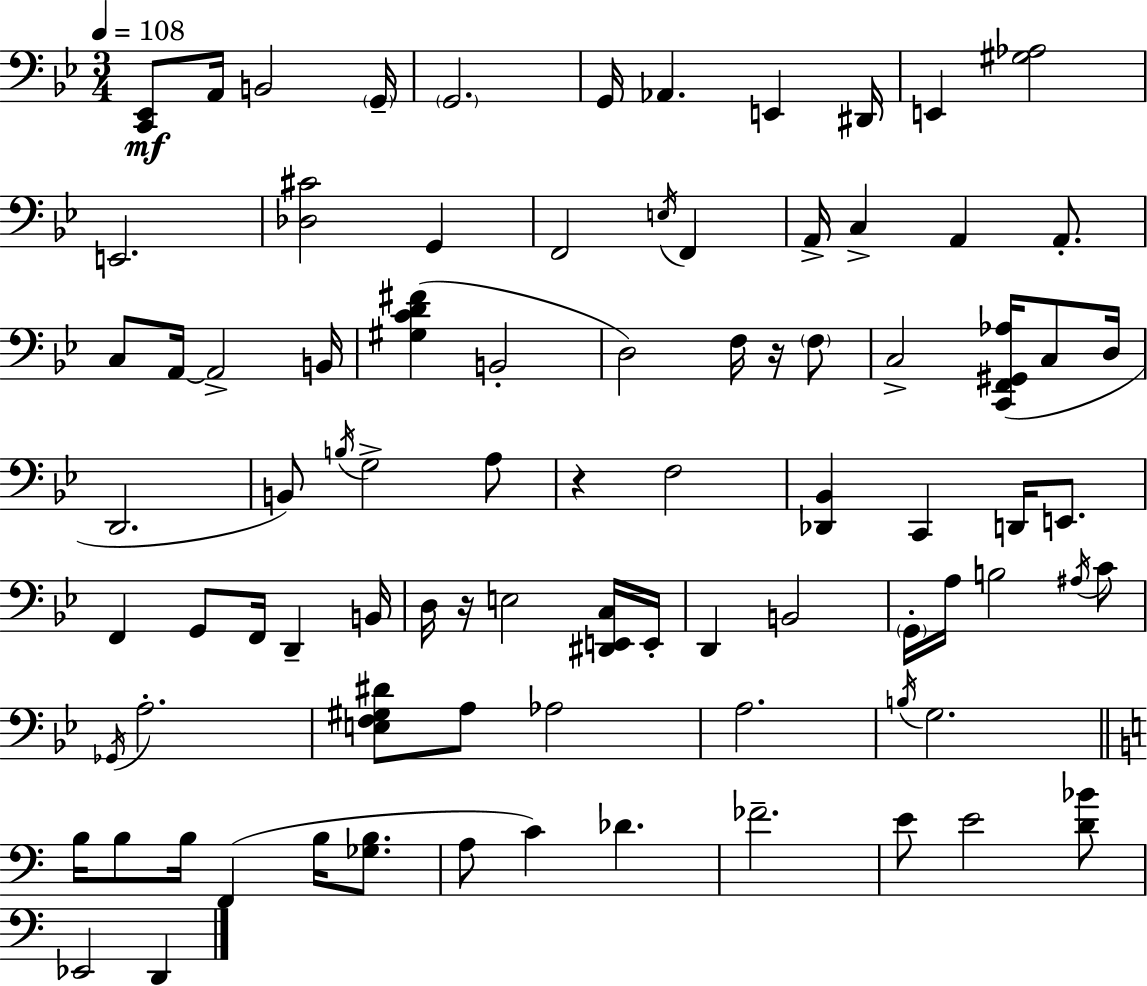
[C2,Eb2]/e A2/s B2/h G2/s G2/h. G2/s Ab2/q. E2/q D#2/s E2/q [G#3,Ab3]/h E2/h. [Db3,C#4]/h G2/q F2/h {E3/s} F2/q A2/s C3/q A2/q A2/e. C3/e A2/s A2/h B2/s [G#3,C4,D4,F#4]/q B2/h D3/h F3/s R/s F3/e C3/h [C2,F2,G#2,Ab3]/s C3/e D3/s D2/h. B2/e {B3/s} G3/h A3/e R/q F3/h [Db2,Bb2]/q C2/q D2/s E2/e. F2/q G2/e F2/s D2/q B2/s D3/s R/s E3/h [D#2,E2,C3]/s E2/s D2/q B2/h G2/s A3/s B3/h {A#3/s} C4/e {Gb2/s} A3/h. [E3,F3,G#3,D#4]/e A3/e Ab3/h A3/h. {B3/s} G3/h. B3/s B3/e B3/s F2/q B3/s [Gb3,B3]/e. A3/e C4/q Db4/q. Fb4/h. E4/e E4/h [D4,Bb4]/e Eb2/h D2/q